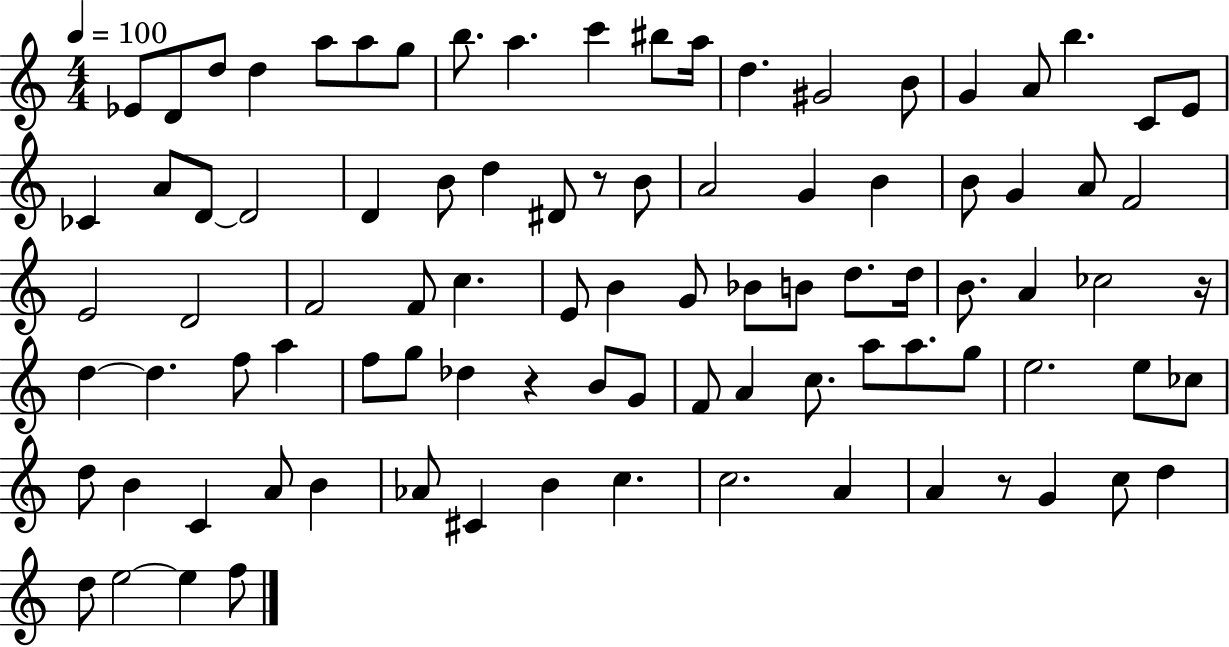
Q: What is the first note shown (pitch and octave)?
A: Eb4